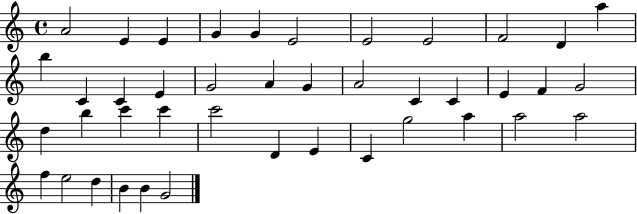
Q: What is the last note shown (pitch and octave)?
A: G4